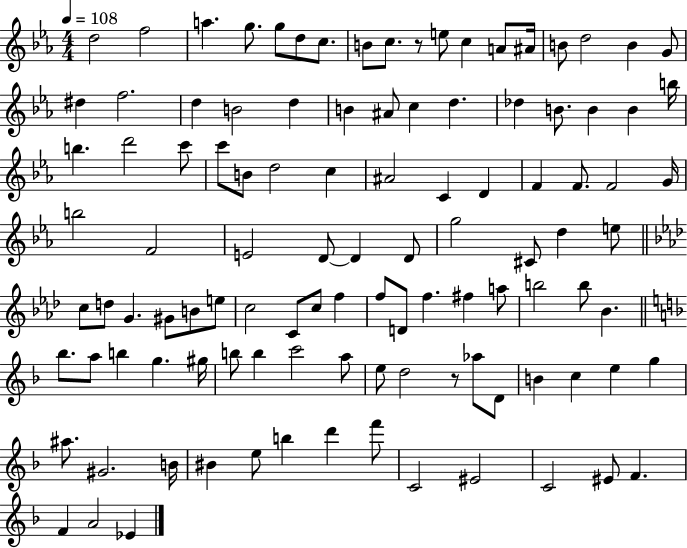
X:1
T:
M:4/4
L:1/8
Q:1/4=108
K:Eb
d4 f4 | =a3 g3/2 g d c3/2 | =B c3/2 z =e c2 =A ^A/2 | =B d4 =B2 G |
^d2 f6 | d2 =B4 d2 | =B2 ^A c2 d3 | _d2 =B3/2 =B2 =B2 =b/2 |
=b3 d'4 c' | c' =B d4 c2 | ^A4 C2 D2 | F2 F3/2 F4 G/2 |
=b4 F4 | =E4 D- D2 D | g4 ^C d2 =e ||
K:Ab
c =d G3 ^G =B =e | c4 C c f2 | f =D f3 ^f2 =a | =b4 =b _B3 ||
K:F
b3/2 a =b2 g3 ^g/2 | =b =b2 c'4 a | e d4 z _a D | =B2 c2 e2 g2 |
^a3/2 ^G6 =B/2 | ^B2 e =b2 d'2 f' | C4 ^E4 | C4 ^E F3 |
F2 A4 _E2 |]